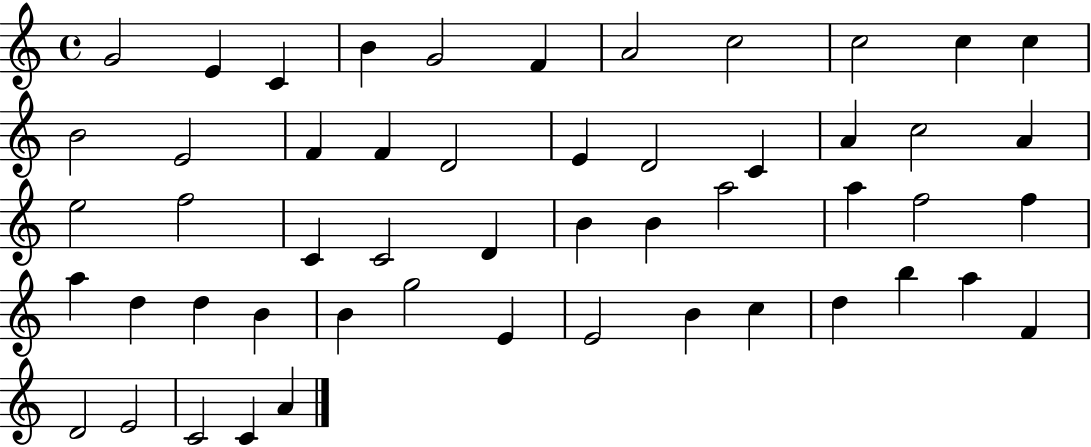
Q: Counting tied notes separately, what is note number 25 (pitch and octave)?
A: C4